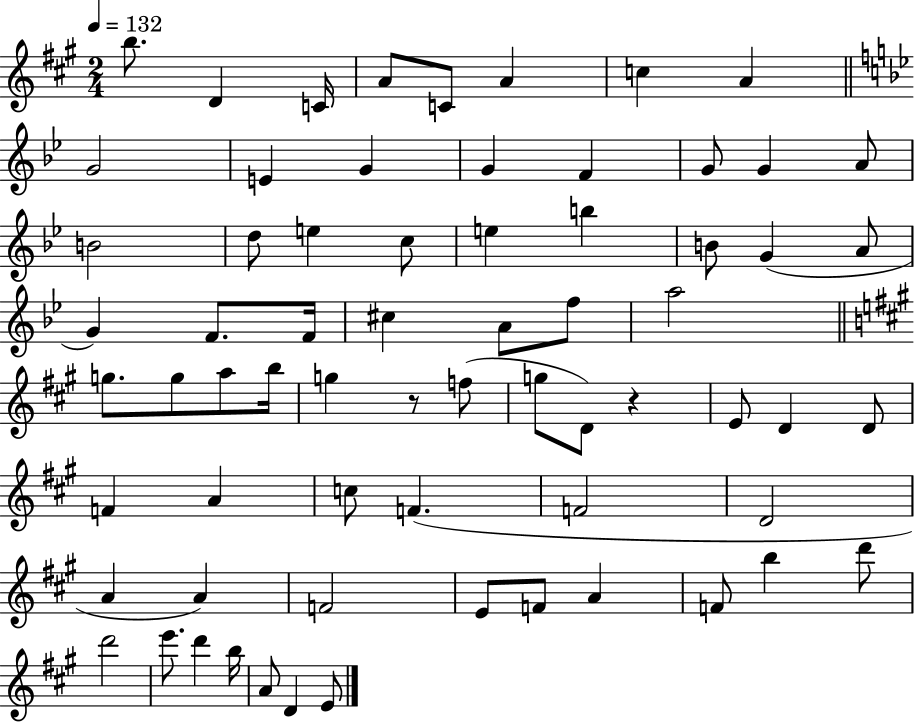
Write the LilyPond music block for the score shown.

{
  \clef treble
  \numericTimeSignature
  \time 2/4
  \key a \major
  \tempo 4 = 132
  b''8. d'4 c'16 | a'8 c'8 a'4 | c''4 a'4 | \bar "||" \break \key bes \major g'2 | e'4 g'4 | g'4 f'4 | g'8 g'4 a'8 | \break b'2 | d''8 e''4 c''8 | e''4 b''4 | b'8 g'4( a'8 | \break g'4) f'8. f'16 | cis''4 a'8 f''8 | a''2 | \bar "||" \break \key a \major g''8. g''8 a''8 b''16 | g''4 r8 f''8( | g''8 d'8) r4 | e'8 d'4 d'8 | \break f'4 a'4 | c''8 f'4.( | f'2 | d'2 | \break a'4 a'4) | f'2 | e'8 f'8 a'4 | f'8 b''4 d'''8 | \break d'''2 | e'''8. d'''4 b''16 | a'8 d'4 e'8 | \bar "|."
}